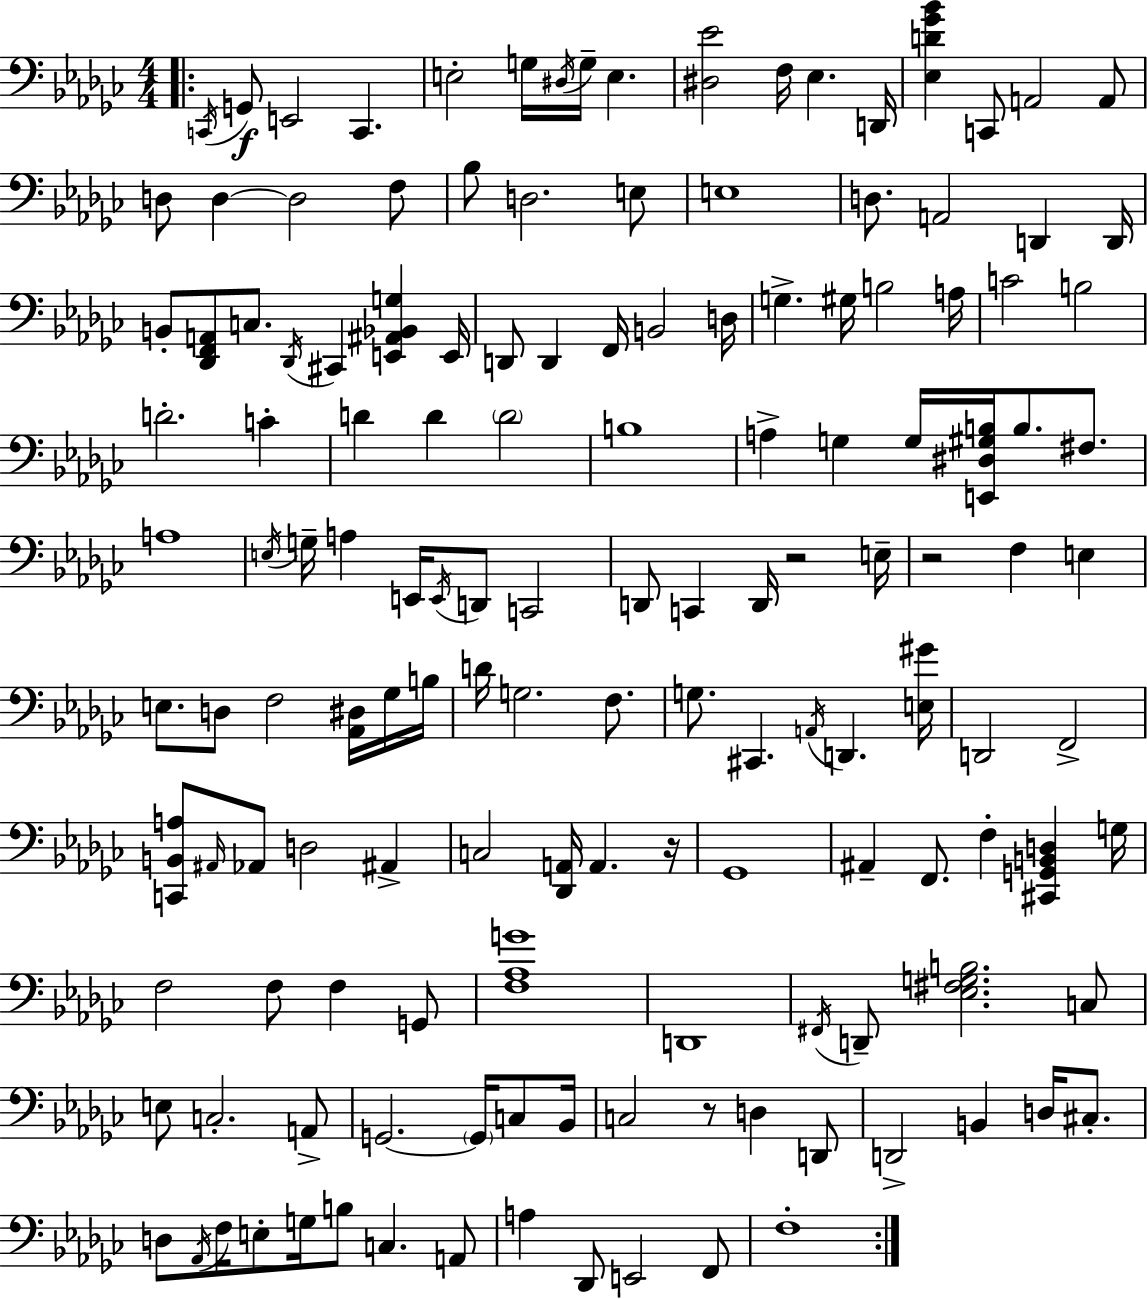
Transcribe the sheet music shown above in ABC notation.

X:1
T:
M:4/4
L:1/8
K:Ebm clef=bass
|: {/=C,,/2} !f!=G,, =E,,4 =C,,3 | .=E,4 =G,/2 {/^D,/2} !tenuto!=G,/2 =E,3 | [^D,E]4 F,/2 E,3 =D,,/2 | [E,=DGB]2 =C,, =A,,4 =A,, |
=D, =D,2- =D,4 F, | B, =D,6 =E, | =E,8 | =D,3/2 =A,,4 =D,,2 =D,,/2 |
.=B,, [D,,F,,=A,,] =C,3/2 {/D,,/2} ^C,,2 [=E,,^A,,_B,,=G,]2 =E,,/2 | =D,, =D,,2 F,,/2 =B,,4 =D,/2 | !accent!=G,3 ^G,/2 =B,4 =A,/2 | =C4 =B,4 |
.=D6 .=C2 | =D2 =D2 =D4 | =B,8 | !accent!=A,2 =G,2 =G,/2 [=E,,^D,^G,=B,]/2 =B,3/2 ^F,3/2 |
=A,8 | {/=E,/2} !tenuto!=G,/2 =A,2 =E,,/2 {/=E,,/2} =D,, =C,,4 | =D,, =C,,2 =D,,/2 z4 !tenuto!=E,/2 | z4 F,2 =E,2 |
=E,3/2 =D, F,4 [A,,^D,]/2 G,/2 =B,/2 | =D/2 =G,6 F,3/2 | =G,3/2 ^C,,3 {/=A,,/2} =D,,3 [=E,^G]/2 | =D,,4 !accent!F,,4 |
[=C,,=B,,=A,] {^A,,/2} _A,, =D,4 !accent!^A,,2 | =C,4 [D,,=A,,]/2 =A,,3 z/2 | G,,8 | !tenuto!^A,,2 F,,3/2 .F,2 [^C,,=G,,=B,,=D,]2 =G,/2 |
F,4 F, F,2 =G,, | [F,A,=G]8 | =D,,8 | {/^F,,/2} !tenuto!=D,, [E,^F,=G,=B,]6 =C, |
=E, .=C,6 !accent!=A,, | =G,,6- =G,,/2 =C, B,,/2 | =C,4 z =D,2 =D,, | !accent!=D,,4 =B,,2 =D,/2 .^C,3/2 |
=D, {/A,,/2} F,/2 .=E, =G,/2 =B, =C,3 =A,, | =A,2 D,, =E,,4 F,, | .F,8 :|